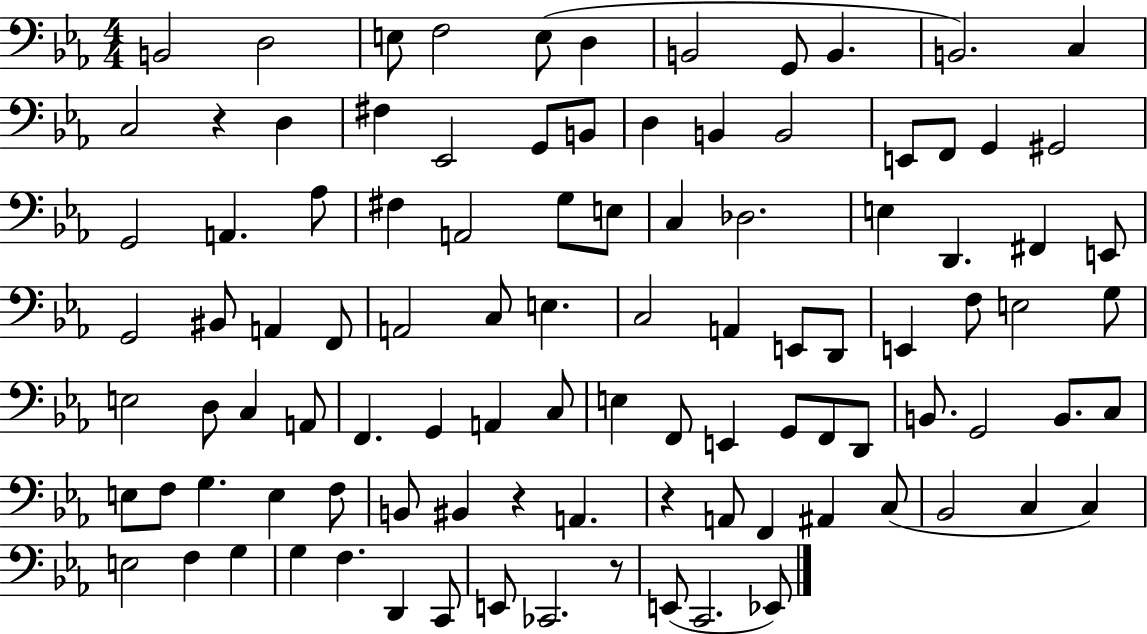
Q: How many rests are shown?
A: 4